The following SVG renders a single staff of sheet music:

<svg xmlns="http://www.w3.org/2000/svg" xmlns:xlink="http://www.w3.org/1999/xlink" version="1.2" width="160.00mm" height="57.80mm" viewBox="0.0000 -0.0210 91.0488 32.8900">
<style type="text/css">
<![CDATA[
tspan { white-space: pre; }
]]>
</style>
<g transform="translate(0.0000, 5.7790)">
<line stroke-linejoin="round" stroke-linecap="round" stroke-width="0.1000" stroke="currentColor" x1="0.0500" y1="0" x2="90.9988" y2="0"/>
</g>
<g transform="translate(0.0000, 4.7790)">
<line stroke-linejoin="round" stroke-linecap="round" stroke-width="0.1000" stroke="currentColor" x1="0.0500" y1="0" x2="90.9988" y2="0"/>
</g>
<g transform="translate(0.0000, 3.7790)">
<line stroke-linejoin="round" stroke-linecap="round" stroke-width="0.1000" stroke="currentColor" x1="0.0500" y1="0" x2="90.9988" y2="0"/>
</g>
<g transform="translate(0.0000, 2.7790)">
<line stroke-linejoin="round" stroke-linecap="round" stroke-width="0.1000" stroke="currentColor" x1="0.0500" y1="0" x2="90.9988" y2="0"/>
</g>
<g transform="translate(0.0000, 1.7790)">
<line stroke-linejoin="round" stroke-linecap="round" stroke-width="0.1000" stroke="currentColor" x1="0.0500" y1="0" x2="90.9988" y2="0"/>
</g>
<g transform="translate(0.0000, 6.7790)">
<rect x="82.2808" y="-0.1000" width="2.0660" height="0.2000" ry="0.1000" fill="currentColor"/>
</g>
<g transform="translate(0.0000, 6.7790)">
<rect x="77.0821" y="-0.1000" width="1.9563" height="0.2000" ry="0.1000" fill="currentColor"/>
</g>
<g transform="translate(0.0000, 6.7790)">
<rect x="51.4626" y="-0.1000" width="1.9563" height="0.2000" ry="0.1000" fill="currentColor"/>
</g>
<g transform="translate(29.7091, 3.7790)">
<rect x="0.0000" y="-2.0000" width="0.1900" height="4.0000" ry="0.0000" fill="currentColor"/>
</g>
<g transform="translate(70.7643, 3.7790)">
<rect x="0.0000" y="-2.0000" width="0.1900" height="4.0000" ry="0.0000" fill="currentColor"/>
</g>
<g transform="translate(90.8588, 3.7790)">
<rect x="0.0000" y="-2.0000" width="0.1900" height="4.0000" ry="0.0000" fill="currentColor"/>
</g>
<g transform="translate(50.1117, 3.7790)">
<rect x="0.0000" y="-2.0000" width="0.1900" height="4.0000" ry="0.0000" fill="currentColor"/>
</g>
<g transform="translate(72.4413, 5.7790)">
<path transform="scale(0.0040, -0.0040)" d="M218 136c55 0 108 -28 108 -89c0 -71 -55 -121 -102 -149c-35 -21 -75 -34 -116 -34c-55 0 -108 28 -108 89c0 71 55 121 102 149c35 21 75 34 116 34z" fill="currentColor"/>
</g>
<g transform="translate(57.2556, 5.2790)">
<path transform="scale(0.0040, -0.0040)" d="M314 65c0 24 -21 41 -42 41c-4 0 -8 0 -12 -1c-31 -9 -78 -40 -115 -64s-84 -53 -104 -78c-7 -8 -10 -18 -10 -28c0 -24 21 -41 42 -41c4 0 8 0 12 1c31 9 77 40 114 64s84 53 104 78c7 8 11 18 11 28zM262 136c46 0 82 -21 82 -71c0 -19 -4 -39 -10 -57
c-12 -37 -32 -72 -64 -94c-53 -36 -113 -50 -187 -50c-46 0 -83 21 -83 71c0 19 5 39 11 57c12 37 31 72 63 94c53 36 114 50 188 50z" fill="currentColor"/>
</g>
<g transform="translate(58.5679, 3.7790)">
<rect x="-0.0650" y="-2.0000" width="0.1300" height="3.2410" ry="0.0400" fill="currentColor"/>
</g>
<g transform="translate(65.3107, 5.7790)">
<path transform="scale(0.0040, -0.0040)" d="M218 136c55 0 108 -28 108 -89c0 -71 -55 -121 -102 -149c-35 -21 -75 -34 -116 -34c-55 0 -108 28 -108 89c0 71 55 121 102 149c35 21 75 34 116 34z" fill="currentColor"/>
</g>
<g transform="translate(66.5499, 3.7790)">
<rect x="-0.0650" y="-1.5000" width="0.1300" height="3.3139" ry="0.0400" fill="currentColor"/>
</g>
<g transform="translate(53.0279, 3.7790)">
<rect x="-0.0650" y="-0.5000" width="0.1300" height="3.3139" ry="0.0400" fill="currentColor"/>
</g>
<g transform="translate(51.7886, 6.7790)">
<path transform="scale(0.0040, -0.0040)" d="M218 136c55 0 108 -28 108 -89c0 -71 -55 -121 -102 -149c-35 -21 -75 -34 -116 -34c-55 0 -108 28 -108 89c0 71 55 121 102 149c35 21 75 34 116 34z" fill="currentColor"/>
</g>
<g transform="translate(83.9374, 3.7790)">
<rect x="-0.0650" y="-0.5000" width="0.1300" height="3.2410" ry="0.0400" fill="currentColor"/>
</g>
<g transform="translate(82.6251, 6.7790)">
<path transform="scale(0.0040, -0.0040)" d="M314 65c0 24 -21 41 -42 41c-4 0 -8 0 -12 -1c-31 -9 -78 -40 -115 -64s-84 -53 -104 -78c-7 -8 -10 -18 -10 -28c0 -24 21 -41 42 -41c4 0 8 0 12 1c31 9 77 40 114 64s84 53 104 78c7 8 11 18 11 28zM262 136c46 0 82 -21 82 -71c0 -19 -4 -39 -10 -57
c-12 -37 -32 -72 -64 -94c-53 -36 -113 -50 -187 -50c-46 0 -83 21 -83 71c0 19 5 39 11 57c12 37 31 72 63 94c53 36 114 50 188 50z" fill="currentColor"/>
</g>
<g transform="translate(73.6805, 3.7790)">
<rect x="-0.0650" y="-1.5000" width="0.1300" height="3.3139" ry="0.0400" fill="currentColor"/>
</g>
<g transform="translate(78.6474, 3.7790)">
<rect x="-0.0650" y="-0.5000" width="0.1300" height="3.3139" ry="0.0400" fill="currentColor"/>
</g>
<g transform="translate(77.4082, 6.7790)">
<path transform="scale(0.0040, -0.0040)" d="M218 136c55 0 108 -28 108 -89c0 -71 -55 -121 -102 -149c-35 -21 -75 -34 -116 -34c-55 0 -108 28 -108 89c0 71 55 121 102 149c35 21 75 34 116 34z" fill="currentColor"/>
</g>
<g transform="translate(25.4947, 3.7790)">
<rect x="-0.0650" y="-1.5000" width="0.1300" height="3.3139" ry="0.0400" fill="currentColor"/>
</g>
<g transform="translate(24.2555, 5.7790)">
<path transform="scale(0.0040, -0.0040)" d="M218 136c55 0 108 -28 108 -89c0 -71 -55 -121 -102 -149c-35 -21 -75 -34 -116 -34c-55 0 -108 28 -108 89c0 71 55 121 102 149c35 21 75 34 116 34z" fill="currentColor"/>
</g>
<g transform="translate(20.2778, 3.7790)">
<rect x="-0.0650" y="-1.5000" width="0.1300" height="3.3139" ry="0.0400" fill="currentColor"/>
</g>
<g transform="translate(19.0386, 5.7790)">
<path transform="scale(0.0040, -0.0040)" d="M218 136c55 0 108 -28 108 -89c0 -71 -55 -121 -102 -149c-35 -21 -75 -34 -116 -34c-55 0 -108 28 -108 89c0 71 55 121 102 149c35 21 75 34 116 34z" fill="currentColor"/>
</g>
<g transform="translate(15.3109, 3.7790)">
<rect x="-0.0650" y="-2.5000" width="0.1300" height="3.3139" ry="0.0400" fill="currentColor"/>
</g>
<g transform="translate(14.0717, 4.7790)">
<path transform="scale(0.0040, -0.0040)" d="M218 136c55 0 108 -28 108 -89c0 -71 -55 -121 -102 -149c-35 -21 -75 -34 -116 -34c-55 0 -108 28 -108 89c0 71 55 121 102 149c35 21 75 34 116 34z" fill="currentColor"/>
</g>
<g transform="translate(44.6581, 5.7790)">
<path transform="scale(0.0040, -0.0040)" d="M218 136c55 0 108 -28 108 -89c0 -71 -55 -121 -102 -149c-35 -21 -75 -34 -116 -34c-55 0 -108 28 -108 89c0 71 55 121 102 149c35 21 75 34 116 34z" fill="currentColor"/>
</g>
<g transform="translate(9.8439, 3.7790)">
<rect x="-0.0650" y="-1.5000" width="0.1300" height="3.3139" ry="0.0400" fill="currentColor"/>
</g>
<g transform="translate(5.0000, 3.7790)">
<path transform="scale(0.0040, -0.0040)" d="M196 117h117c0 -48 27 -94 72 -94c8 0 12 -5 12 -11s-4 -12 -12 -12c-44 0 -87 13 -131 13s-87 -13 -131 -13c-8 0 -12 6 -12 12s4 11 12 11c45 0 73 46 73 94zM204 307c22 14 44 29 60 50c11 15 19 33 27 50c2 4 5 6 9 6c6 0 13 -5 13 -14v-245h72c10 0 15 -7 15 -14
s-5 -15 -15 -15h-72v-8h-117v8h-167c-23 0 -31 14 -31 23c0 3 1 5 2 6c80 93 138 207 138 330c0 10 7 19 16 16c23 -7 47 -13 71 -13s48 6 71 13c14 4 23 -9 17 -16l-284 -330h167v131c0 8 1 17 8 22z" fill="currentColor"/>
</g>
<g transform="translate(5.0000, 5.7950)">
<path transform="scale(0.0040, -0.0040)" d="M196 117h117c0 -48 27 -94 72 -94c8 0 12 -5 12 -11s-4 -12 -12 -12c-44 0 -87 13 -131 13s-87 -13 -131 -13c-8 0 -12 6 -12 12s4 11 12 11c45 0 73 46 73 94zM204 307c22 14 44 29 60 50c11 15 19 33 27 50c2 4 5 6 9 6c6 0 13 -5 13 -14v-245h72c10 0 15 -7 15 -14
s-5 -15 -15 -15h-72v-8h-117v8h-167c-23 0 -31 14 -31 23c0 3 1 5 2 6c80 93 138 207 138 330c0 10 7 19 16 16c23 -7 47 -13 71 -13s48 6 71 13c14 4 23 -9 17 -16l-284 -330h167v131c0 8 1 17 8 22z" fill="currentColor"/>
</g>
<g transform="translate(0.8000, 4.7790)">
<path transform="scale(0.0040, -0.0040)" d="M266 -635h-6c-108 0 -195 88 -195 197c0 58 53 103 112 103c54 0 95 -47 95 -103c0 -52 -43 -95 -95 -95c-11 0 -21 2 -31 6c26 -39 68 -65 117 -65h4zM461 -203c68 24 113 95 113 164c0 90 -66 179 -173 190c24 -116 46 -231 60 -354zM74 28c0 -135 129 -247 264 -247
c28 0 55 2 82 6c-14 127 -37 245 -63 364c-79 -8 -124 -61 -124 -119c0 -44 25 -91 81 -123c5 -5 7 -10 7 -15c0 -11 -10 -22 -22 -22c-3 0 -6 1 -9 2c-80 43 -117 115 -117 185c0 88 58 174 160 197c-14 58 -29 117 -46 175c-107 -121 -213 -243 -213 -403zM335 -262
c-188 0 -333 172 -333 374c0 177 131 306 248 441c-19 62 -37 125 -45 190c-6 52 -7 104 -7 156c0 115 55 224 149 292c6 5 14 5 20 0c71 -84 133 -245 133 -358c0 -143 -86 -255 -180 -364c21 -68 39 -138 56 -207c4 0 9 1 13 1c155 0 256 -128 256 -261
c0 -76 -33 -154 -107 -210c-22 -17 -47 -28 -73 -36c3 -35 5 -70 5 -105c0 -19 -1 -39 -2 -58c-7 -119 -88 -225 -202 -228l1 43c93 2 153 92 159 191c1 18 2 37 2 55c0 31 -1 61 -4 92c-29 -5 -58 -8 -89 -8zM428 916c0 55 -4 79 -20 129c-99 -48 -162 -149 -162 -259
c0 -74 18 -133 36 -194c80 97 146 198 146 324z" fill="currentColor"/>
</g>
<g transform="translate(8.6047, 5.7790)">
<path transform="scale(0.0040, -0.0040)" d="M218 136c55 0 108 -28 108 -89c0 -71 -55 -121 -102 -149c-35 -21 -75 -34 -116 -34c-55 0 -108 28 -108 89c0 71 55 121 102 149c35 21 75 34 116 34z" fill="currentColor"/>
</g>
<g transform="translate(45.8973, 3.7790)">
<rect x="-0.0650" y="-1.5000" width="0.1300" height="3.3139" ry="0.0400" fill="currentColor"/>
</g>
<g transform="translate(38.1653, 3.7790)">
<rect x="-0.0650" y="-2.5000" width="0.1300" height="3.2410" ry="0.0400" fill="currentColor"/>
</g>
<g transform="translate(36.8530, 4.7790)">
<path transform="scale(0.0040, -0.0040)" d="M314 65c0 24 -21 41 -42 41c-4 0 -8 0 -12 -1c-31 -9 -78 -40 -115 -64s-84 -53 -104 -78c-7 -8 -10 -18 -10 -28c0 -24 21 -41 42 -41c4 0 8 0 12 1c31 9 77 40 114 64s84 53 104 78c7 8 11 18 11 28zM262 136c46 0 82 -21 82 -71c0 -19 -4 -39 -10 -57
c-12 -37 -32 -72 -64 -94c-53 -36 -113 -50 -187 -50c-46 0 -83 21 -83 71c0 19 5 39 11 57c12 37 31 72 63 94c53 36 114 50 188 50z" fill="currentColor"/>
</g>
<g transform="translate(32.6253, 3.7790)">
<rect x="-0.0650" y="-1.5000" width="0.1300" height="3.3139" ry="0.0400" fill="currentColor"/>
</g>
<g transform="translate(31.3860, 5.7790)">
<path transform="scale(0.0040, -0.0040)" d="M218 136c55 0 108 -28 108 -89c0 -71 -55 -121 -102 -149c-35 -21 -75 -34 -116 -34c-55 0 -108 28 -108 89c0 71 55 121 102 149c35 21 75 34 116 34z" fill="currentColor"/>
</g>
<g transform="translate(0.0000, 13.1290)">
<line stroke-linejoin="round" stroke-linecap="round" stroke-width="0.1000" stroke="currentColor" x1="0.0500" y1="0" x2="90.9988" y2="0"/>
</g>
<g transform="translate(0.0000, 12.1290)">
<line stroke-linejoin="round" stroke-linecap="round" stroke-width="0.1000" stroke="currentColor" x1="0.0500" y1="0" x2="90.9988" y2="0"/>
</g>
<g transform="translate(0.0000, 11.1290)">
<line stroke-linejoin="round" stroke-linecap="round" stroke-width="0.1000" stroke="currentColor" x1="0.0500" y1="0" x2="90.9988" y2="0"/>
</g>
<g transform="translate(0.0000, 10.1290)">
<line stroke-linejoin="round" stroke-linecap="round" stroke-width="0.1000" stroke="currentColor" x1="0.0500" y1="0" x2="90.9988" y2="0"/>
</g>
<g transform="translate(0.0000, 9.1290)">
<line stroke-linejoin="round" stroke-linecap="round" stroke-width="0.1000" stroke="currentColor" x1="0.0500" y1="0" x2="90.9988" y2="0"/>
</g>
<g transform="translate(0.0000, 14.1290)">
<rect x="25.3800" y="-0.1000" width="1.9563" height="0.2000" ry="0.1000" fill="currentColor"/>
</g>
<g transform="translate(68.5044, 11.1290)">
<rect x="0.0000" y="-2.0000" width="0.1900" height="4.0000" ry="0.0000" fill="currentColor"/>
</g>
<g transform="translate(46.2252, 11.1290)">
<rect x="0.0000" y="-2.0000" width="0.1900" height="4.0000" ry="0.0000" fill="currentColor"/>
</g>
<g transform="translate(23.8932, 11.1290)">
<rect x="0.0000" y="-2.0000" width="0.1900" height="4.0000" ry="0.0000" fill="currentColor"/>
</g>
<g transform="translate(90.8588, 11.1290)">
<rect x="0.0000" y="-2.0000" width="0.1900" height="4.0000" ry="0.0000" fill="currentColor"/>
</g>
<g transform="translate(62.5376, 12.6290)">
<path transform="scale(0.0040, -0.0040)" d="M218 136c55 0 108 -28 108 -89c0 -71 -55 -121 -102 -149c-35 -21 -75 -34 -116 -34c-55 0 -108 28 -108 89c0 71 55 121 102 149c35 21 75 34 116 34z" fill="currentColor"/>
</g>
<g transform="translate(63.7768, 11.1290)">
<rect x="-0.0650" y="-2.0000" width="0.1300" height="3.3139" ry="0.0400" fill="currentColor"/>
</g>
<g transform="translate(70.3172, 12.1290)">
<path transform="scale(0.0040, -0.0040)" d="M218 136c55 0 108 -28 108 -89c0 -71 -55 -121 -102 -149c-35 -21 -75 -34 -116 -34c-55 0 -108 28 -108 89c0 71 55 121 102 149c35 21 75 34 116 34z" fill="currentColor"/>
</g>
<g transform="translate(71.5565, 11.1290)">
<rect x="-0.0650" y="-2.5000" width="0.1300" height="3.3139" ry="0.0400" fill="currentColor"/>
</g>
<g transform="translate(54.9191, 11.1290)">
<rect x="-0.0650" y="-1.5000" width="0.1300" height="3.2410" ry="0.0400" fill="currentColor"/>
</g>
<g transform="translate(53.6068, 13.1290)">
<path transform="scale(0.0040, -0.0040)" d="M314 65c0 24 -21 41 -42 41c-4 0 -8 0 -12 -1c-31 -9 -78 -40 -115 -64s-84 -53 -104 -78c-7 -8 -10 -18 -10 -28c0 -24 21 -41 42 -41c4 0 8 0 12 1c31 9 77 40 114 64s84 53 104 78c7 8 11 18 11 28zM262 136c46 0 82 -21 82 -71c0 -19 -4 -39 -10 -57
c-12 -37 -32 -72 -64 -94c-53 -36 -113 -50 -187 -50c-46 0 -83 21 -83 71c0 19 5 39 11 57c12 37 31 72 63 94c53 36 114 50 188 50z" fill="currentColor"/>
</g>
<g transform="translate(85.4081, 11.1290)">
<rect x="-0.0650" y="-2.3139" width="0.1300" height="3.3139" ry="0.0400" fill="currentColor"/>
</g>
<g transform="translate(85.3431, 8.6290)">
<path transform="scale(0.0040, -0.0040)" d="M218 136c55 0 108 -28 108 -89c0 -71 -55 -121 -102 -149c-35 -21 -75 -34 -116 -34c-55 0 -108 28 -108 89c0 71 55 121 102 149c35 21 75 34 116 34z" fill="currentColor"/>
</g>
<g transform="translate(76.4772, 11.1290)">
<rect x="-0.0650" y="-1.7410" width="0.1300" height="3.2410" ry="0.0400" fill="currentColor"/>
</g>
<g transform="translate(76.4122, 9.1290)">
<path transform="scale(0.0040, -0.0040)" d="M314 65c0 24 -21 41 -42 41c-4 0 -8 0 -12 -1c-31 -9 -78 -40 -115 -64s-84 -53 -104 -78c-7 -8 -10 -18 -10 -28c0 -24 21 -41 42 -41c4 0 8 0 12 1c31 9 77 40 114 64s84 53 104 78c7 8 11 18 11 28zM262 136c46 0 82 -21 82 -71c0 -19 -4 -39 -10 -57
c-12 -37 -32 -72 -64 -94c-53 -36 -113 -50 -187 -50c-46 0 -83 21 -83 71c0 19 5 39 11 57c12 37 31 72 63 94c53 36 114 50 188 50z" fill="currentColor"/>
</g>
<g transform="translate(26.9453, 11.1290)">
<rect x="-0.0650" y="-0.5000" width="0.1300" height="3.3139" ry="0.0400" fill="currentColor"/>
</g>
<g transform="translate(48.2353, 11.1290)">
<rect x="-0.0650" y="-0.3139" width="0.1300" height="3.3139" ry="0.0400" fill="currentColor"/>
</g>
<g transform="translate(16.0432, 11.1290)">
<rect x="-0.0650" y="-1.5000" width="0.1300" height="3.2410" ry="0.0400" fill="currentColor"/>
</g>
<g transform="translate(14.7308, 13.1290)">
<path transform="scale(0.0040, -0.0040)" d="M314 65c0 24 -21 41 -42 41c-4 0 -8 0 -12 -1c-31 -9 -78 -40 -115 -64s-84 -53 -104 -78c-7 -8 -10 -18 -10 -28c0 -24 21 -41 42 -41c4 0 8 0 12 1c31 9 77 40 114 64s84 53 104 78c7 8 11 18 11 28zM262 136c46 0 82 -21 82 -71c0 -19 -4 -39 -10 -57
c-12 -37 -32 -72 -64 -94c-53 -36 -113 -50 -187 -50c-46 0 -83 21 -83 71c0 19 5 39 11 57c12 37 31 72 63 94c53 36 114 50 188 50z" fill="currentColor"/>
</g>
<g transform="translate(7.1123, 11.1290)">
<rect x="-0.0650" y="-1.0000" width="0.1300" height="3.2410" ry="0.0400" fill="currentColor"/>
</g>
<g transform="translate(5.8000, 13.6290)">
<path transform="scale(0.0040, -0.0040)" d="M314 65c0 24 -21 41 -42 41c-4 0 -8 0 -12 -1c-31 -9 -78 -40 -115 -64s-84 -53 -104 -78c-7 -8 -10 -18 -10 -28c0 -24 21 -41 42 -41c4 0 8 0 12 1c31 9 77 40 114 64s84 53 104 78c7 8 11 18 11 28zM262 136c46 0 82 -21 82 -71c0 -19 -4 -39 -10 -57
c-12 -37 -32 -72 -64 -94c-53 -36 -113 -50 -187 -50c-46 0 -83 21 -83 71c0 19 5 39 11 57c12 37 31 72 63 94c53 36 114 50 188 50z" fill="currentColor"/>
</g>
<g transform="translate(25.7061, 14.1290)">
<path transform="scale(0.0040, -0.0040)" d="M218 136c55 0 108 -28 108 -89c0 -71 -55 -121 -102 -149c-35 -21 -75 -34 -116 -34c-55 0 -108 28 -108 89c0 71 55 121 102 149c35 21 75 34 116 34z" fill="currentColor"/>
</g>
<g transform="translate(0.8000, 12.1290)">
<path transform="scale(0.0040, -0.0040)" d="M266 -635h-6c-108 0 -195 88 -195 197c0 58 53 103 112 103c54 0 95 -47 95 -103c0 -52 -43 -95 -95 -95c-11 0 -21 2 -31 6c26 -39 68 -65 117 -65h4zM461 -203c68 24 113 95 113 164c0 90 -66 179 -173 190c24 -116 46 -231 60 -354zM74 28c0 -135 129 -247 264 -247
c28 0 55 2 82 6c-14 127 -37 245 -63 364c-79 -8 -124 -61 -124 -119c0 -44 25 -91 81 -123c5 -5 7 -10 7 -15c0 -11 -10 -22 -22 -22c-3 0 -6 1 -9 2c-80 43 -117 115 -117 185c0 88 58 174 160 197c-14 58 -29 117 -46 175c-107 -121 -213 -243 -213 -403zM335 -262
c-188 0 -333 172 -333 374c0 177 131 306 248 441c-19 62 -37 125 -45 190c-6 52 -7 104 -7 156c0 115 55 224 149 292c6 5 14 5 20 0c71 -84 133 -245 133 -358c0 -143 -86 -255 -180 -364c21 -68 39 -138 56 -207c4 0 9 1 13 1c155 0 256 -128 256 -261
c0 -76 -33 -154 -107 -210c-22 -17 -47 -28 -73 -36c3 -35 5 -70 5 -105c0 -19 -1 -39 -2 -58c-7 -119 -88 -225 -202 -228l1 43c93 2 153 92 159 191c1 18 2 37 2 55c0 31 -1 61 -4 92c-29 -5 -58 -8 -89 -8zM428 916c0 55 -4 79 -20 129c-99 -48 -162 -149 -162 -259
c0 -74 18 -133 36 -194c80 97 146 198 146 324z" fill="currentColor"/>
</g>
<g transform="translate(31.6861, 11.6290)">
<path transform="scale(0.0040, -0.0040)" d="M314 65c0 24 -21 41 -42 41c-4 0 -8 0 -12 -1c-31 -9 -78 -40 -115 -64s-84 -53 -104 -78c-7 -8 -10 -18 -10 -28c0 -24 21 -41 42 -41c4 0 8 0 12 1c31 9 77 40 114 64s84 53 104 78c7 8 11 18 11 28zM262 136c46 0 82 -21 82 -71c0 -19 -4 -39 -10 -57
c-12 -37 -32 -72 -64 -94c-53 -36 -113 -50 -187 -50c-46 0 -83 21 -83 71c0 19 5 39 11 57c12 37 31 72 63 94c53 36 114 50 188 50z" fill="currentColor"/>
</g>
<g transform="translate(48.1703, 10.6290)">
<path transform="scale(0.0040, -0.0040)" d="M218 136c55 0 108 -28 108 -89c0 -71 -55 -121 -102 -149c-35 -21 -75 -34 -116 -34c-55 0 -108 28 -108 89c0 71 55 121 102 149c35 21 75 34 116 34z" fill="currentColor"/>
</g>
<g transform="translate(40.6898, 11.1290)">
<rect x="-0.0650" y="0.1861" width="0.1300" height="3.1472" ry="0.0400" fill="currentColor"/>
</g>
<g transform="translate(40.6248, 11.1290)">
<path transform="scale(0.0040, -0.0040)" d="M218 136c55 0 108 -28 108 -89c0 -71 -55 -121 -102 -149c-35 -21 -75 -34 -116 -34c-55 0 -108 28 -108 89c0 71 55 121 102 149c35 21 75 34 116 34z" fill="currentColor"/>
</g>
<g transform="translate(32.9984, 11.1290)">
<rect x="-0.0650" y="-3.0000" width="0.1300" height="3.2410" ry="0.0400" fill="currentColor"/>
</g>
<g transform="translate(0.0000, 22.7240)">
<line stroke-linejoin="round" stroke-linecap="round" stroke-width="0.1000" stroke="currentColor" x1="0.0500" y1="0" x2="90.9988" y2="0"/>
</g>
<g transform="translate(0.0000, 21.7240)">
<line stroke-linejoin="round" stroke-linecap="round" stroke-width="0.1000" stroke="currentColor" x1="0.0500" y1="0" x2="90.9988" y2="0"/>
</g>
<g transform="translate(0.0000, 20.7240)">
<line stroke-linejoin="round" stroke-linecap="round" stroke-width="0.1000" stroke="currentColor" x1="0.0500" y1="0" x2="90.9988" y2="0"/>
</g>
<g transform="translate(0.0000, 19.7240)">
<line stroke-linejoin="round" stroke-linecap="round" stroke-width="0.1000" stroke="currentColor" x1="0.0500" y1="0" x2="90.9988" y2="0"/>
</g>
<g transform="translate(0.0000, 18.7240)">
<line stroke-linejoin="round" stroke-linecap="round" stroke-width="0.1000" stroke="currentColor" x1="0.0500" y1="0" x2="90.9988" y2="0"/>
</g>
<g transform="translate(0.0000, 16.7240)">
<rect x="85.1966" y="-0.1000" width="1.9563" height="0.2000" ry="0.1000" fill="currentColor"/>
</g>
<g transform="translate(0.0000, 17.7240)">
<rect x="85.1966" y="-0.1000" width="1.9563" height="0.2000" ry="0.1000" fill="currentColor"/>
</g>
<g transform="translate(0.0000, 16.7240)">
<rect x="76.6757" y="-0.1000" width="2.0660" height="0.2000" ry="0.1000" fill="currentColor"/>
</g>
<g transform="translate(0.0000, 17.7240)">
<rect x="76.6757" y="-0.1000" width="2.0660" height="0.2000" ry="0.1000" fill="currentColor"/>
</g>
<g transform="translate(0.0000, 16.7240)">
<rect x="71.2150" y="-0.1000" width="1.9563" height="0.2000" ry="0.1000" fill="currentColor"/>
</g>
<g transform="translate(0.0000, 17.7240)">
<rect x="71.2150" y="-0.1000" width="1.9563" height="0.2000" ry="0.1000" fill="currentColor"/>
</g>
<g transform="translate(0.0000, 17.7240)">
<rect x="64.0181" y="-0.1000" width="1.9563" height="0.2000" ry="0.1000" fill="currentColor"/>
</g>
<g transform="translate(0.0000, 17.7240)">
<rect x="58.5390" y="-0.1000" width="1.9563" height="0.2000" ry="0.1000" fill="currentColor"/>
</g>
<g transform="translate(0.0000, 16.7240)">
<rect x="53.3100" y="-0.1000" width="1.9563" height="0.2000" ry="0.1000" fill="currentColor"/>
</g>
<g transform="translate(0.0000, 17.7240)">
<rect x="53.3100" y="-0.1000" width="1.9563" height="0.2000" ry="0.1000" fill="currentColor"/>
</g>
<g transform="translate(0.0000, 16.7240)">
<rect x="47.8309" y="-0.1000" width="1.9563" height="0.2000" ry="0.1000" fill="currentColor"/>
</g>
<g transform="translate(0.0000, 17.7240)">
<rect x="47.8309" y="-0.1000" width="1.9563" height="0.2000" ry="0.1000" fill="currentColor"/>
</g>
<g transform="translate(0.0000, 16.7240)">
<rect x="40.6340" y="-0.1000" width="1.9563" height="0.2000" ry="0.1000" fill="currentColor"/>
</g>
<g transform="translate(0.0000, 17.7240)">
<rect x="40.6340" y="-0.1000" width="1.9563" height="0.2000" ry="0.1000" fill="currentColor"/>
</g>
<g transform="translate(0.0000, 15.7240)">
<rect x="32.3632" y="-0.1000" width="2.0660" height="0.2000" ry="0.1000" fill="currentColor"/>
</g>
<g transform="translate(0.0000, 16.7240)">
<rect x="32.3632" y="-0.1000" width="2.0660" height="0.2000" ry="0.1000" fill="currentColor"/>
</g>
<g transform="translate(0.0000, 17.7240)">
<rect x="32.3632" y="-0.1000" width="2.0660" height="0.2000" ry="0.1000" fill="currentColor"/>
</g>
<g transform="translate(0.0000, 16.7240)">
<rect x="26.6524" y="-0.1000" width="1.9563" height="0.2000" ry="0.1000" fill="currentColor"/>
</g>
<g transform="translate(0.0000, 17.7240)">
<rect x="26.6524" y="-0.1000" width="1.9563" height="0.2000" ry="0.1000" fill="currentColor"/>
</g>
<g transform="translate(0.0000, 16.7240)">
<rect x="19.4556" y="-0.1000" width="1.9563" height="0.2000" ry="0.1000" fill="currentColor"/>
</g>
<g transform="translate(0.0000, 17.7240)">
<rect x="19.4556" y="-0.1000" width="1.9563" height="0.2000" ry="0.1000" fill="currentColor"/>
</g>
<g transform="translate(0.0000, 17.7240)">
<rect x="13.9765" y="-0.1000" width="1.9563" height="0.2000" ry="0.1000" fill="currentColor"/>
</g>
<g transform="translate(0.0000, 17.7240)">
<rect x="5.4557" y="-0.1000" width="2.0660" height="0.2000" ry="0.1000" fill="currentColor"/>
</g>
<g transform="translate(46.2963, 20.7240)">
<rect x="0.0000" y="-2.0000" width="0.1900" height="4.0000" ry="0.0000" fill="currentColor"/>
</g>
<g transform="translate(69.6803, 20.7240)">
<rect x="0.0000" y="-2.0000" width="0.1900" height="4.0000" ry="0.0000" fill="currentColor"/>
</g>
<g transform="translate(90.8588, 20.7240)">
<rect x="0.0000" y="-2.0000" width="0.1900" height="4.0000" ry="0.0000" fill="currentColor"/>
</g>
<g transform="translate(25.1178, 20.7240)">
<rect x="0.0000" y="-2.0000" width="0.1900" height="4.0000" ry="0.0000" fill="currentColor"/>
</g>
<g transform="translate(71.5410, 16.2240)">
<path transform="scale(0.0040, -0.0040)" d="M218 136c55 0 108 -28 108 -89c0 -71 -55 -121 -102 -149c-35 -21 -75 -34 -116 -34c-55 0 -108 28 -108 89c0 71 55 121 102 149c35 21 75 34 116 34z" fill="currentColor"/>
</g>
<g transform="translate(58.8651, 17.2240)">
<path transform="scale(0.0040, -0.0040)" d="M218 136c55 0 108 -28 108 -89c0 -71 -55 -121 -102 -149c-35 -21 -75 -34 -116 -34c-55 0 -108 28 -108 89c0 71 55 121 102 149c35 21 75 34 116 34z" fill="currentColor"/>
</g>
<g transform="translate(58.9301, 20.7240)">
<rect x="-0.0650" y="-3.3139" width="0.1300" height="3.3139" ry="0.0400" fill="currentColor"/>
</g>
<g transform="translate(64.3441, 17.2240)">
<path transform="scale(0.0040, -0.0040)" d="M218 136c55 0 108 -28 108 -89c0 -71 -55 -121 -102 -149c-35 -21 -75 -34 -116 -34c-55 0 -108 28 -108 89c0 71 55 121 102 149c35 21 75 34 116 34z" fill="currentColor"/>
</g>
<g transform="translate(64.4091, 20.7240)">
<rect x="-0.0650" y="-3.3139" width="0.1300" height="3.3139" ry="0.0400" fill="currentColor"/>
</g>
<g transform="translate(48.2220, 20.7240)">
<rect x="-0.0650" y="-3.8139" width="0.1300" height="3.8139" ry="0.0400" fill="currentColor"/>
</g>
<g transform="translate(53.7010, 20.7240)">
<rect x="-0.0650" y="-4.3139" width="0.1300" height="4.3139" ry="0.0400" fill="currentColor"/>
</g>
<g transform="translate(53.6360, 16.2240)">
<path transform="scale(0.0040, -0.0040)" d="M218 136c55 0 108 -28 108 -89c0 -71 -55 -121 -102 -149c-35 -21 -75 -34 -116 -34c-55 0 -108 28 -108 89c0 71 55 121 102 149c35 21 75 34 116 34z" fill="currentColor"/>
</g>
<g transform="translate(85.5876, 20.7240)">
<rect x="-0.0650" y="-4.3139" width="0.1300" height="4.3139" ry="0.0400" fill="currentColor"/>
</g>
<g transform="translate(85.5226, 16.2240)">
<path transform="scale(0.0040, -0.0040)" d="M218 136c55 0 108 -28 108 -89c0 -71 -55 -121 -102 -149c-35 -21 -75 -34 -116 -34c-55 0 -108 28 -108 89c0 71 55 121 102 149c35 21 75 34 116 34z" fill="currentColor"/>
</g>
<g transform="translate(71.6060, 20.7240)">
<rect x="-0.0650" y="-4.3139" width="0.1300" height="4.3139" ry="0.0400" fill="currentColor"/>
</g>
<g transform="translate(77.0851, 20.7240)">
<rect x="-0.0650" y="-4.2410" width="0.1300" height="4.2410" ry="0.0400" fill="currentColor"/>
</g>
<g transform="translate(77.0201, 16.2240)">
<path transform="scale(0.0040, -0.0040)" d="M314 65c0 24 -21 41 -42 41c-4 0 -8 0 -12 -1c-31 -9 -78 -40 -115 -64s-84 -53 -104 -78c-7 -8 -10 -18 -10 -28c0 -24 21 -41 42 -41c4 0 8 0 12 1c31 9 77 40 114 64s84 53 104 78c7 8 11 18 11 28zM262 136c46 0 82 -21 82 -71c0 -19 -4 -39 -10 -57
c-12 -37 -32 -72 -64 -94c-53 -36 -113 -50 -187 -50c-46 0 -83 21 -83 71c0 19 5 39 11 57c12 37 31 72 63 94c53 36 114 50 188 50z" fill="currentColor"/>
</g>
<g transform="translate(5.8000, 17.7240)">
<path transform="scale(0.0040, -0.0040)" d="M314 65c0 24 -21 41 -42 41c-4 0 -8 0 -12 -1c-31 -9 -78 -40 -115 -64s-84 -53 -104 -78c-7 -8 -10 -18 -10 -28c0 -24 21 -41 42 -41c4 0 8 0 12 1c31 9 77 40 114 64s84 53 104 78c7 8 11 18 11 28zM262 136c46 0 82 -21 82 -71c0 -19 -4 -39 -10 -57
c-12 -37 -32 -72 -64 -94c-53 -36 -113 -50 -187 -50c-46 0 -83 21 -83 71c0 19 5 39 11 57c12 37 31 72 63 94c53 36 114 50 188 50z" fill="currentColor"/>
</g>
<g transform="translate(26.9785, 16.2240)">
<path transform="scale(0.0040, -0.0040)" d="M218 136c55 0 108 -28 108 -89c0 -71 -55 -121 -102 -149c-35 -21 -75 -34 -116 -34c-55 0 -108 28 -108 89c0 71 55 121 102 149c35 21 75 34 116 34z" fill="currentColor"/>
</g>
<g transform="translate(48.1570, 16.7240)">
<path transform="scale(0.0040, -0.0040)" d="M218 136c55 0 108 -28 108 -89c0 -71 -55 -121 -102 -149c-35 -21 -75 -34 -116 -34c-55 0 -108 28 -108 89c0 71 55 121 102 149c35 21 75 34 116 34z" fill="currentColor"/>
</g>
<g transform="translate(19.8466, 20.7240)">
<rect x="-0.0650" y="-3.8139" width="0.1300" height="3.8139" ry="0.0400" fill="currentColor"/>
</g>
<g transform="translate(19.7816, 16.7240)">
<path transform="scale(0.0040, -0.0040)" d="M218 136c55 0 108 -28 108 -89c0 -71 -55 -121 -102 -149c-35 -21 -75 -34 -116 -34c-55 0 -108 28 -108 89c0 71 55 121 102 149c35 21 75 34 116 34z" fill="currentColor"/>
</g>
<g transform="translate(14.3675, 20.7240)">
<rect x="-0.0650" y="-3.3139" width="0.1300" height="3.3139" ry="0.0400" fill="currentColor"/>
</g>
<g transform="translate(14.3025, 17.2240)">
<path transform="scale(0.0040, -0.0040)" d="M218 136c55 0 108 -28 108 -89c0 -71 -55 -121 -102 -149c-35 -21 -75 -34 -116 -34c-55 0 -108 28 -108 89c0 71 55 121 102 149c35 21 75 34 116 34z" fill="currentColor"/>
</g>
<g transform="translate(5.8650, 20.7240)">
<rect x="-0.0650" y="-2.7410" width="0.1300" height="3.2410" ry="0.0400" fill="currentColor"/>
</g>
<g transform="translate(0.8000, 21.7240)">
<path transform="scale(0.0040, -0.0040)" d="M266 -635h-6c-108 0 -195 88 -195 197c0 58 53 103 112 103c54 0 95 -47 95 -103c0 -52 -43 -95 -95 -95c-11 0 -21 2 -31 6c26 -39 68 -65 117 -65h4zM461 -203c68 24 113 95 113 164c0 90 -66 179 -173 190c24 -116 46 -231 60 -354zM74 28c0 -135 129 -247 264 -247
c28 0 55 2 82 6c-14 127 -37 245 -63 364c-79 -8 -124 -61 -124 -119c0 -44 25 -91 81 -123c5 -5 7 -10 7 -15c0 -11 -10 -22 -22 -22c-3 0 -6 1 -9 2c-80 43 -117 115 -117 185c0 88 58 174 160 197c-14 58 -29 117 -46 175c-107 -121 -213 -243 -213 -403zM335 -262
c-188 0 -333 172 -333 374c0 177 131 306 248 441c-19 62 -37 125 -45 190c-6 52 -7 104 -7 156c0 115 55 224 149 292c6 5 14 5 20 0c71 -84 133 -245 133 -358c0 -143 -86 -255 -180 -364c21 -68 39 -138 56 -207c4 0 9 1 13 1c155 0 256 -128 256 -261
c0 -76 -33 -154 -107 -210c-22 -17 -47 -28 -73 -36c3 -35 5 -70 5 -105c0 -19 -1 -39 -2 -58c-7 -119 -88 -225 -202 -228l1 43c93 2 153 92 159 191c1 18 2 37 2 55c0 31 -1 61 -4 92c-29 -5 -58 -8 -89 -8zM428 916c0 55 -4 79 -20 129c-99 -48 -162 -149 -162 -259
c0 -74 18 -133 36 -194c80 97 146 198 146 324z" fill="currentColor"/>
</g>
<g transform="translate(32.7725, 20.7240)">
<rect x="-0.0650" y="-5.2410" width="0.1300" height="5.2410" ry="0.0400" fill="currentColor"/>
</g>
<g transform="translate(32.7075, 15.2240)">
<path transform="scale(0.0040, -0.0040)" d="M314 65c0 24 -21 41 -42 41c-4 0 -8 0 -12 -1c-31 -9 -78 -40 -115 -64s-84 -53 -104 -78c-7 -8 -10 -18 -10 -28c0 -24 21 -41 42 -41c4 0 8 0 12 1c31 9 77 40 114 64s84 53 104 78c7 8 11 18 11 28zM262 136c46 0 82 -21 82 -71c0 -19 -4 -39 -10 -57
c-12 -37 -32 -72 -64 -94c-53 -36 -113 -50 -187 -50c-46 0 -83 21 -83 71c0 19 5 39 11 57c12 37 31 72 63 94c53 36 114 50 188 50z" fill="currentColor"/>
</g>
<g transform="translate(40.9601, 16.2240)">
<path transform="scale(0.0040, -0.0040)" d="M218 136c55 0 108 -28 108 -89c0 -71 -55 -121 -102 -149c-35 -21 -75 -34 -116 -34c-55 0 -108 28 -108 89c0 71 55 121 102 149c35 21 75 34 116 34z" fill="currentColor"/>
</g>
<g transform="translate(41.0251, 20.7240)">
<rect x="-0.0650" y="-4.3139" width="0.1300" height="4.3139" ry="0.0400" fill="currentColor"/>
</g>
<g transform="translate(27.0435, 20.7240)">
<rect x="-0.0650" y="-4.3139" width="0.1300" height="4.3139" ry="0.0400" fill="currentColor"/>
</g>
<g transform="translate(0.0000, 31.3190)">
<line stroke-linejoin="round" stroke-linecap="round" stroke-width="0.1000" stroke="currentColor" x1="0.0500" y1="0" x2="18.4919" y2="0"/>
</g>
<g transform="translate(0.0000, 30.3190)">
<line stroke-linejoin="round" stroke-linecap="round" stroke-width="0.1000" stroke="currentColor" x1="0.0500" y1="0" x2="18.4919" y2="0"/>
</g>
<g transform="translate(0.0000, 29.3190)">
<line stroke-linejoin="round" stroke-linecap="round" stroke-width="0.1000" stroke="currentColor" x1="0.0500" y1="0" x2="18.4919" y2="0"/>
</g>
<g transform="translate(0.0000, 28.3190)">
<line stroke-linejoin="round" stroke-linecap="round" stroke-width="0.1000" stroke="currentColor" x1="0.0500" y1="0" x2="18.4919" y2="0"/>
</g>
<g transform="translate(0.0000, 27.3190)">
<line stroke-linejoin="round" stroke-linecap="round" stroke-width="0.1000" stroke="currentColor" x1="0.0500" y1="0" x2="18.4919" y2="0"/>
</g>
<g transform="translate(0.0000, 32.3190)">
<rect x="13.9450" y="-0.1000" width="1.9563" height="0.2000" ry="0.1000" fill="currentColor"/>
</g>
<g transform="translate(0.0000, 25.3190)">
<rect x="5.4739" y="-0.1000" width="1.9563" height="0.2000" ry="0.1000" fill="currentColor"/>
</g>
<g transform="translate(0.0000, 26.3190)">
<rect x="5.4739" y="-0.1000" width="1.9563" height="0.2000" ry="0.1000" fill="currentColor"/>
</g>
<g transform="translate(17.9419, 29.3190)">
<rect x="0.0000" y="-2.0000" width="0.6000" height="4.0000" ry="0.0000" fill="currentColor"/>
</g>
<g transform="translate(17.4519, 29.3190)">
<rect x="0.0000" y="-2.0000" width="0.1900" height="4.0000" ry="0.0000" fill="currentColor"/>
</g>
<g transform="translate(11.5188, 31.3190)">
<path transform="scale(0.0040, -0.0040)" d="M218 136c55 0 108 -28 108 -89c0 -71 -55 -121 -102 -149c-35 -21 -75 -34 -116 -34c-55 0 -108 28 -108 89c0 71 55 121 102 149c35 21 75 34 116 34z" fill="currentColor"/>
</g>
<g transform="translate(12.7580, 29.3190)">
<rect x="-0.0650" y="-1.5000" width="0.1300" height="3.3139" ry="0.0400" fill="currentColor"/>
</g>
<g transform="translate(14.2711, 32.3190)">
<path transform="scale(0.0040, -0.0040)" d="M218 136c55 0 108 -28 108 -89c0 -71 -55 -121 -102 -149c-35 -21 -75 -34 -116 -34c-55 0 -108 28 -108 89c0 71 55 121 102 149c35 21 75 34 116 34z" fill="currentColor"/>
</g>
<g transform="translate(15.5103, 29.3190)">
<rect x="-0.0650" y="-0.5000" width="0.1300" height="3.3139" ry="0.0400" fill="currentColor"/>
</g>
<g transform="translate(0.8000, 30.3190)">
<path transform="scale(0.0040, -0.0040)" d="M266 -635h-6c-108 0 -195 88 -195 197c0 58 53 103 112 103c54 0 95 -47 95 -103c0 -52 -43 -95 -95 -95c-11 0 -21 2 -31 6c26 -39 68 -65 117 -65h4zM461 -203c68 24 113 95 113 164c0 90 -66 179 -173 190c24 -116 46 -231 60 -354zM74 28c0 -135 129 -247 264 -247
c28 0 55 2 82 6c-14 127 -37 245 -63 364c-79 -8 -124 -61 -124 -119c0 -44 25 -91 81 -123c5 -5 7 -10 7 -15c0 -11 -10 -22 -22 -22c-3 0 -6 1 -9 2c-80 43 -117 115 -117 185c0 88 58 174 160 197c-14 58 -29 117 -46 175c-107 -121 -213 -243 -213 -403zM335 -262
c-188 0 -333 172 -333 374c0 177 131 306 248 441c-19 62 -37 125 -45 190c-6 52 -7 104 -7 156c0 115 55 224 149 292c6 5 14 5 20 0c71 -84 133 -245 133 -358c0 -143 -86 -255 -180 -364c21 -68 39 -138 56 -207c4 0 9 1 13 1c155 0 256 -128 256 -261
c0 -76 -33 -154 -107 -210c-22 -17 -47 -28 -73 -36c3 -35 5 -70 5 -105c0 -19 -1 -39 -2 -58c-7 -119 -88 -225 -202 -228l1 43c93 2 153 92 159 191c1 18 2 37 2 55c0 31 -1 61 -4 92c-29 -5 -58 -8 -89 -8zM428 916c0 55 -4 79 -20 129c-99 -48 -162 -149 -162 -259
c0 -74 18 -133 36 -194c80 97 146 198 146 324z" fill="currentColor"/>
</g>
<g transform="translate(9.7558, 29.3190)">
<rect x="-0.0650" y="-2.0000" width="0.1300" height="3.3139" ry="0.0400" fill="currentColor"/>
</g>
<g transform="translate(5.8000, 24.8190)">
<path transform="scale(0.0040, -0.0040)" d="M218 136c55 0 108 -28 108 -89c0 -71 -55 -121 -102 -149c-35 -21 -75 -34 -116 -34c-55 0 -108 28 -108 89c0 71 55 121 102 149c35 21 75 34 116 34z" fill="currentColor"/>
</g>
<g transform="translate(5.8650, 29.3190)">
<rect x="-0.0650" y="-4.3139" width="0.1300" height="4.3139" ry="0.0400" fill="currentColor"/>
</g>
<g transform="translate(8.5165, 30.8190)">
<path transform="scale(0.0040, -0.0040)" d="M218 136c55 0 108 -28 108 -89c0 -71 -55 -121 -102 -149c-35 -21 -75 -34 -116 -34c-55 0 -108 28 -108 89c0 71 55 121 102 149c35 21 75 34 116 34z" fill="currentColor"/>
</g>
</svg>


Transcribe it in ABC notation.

X:1
T:
M:4/4
L:1/8
K:C
E2 G2 E2 E2 | E2 G4 E2 | C2 F4 E2 | E2 C2 C4 |
D4 E4 | C2 A4 B2 | c2 E4 F2 | G2 f4 g2 |
a4 b2 c'2 | d'2 f'4 d'2 | c'2 d'2 b2 b2 | d'2 d'4 d'2 |
d'2 F2 E2 C2 |]